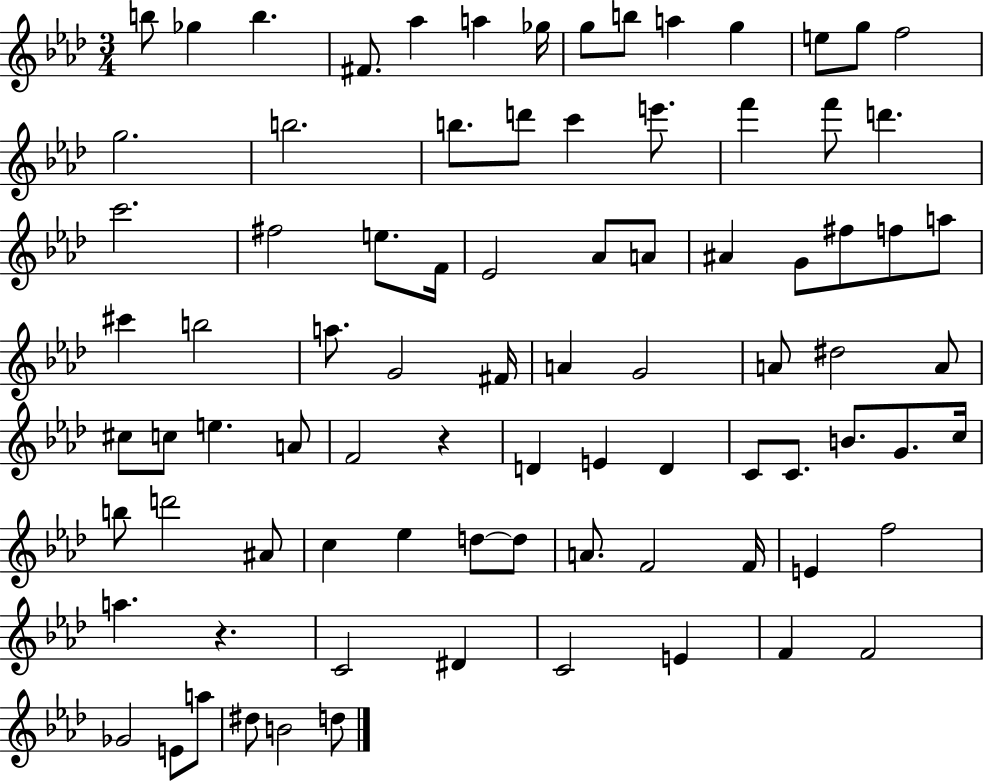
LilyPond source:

{
  \clef treble
  \numericTimeSignature
  \time 3/4
  \key aes \major
  b''8 ges''4 b''4. | fis'8. aes''4 a''4 ges''16 | g''8 b''8 a''4 g''4 | e''8 g''8 f''2 | \break g''2. | b''2. | b''8. d'''8 c'''4 e'''8. | f'''4 f'''8 d'''4. | \break c'''2. | fis''2 e''8. f'16 | ees'2 aes'8 a'8 | ais'4 g'8 fis''8 f''8 a''8 | \break cis'''4 b''2 | a''8. g'2 fis'16 | a'4 g'2 | a'8 dis''2 a'8 | \break cis''8 c''8 e''4. a'8 | f'2 r4 | d'4 e'4 d'4 | c'8 c'8. b'8. g'8. c''16 | \break b''8 d'''2 ais'8 | c''4 ees''4 d''8~ d''8 | a'8. f'2 f'16 | e'4 f''2 | \break a''4. r4. | c'2 dis'4 | c'2 e'4 | f'4 f'2 | \break ges'2 e'8 a''8 | dis''8 b'2 d''8 | \bar "|."
}